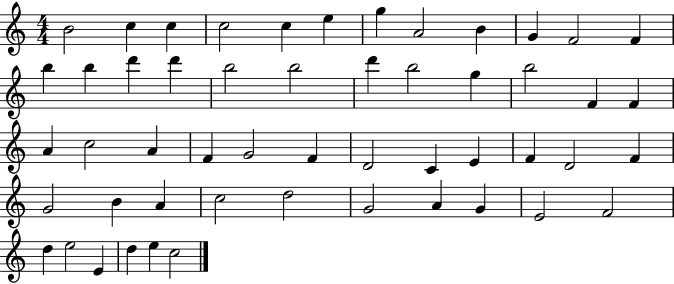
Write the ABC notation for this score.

X:1
T:
M:4/4
L:1/8
K:C
B4 c2 c2 | c4 c2 e2 | g2 A4 B2 | G2 F4 F2 |
b2 b2 d'2 d'2 | b4 b4 | d'2 b4 g2 | b4 F2 F2 |
A2 c4 A2 | F2 G4 F2 | D4 C2 E2 | F2 D4 F2 |
G4 B2 A2 | c4 d4 | G4 A2 G2 | E4 F4 |
d2 e4 E2 | d2 e2 c4 |]